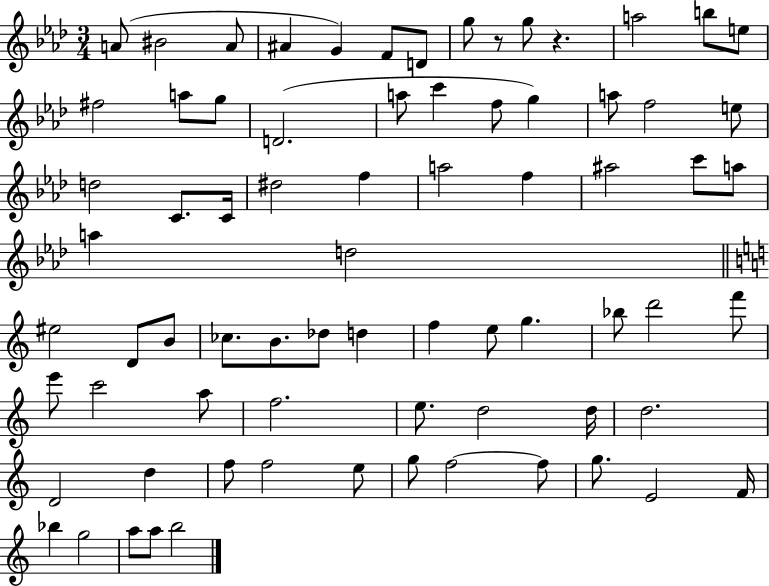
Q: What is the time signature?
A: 3/4